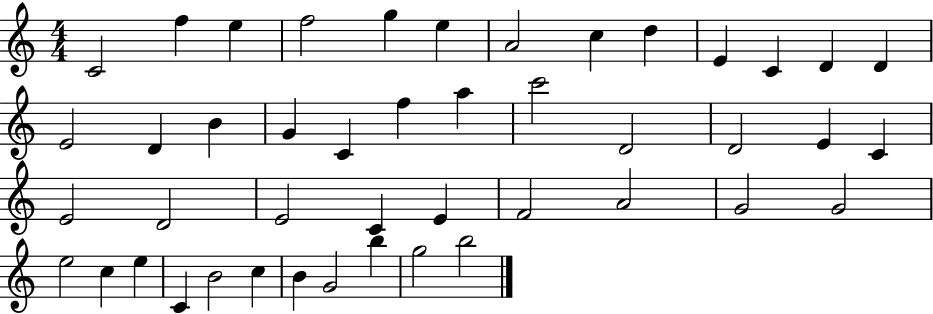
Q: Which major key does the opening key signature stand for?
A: C major